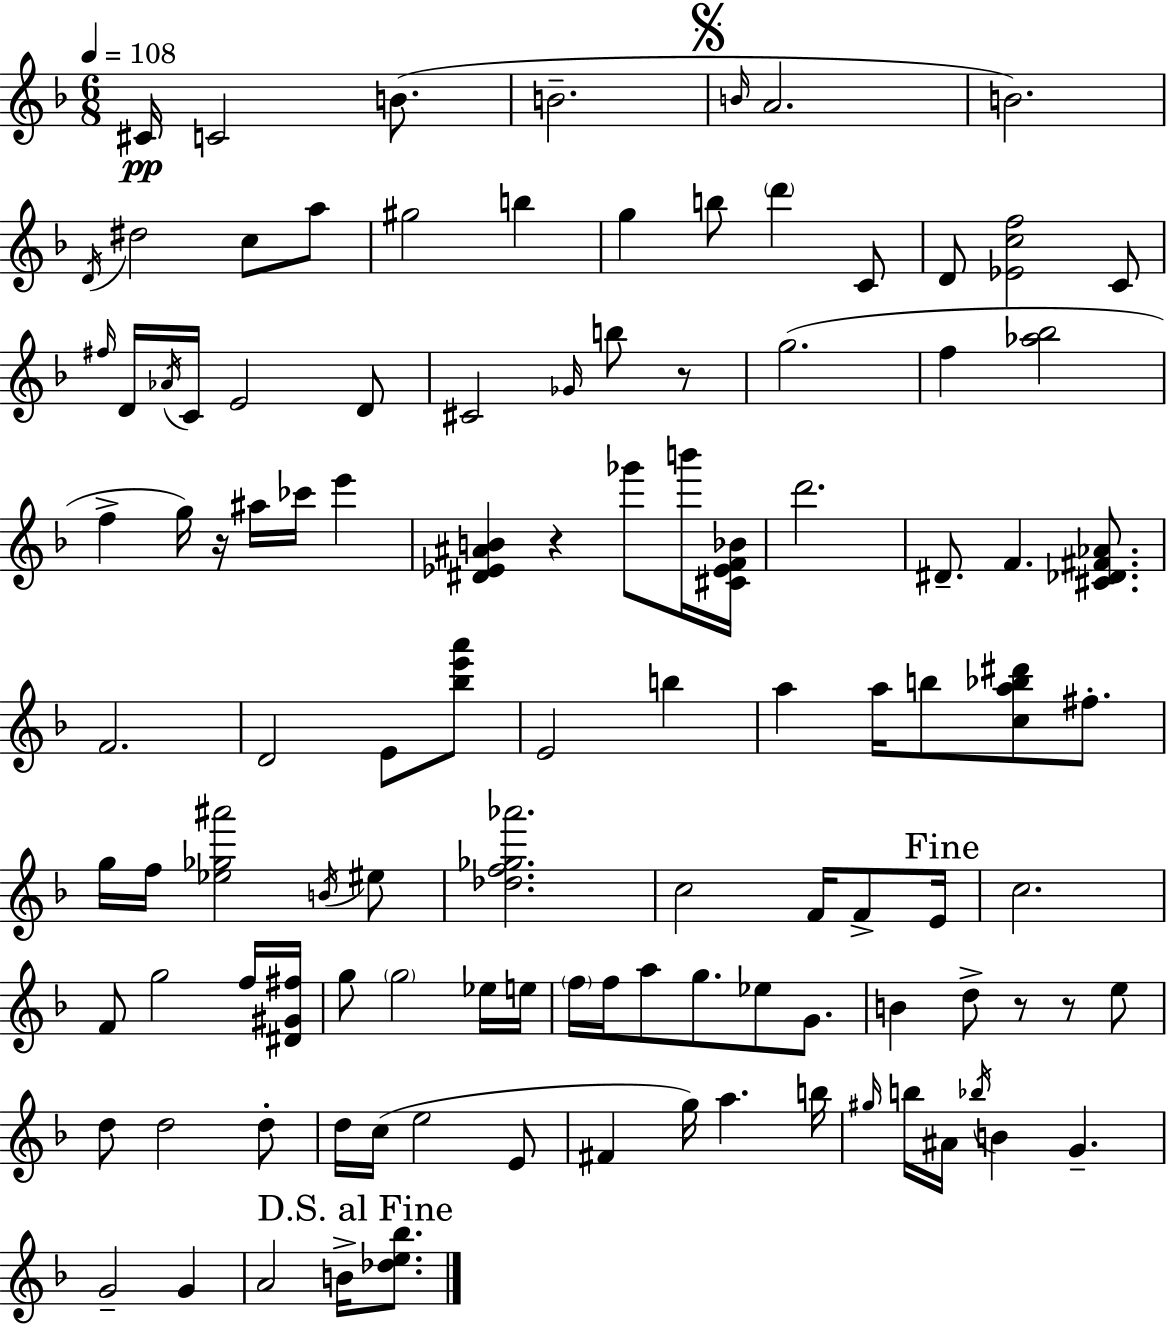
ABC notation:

X:1
T:
M:6/8
L:1/8
Q:1/4=108
K:F
!pp!^C/2 =C4 (=B3/2 | !tenuto!=B6 !segno!| {=B/2} A6 | =B6) |
{/D/2} ^d4 c a | ^g4 =b2 | g2 =b d'2 C | D [_Ecf]4 C |
{^f/2} D/2 {/_A/2} C/2 E4 D | ^C4 {_G/2} =b z | (g6 | f2 [_ab]4 |
!accent!f2 g/2) z/2 ^a/2 _c'/2 e'2 | [^D_E^A=B]2 z2 _g' =b'/2 [^C_EF_B]/2 | d'6 | !tenuto!^D3/2 F3 [^C_D^F_A]3/2 |
F6 | D4 E [be'a'] | E4 =b2 | a2 a/2 =b [ca_b^d'] .^f3/2 |
g/2 f/2 [_e_g^a']4 {/=B/2} ^e | [_df_g_a']6 | c4 F/2 !accent!F E/2 "^Fine"| c6 |
F g4 f/2 [^D^G^f]/2 | g g4 _e/2 =e/2 | f/2 f/2 a g3/2 _e G3/2 | =B2 !accent!d z z e |
d d4 .d | d/2 (c/2 e4 E | ^F2 g/2) a3 =b/2 | {^g/2} =b/2 ^A/2 {/_b/2} =B2 !tenuto!=G3 |
!tenuto!G4 G2 | A4 !accent!=B/2 [_de_b]3/2 "^D.S. al Fine"|]